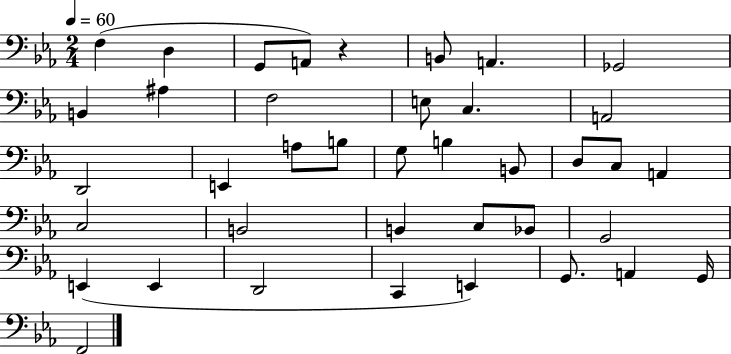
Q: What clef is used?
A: bass